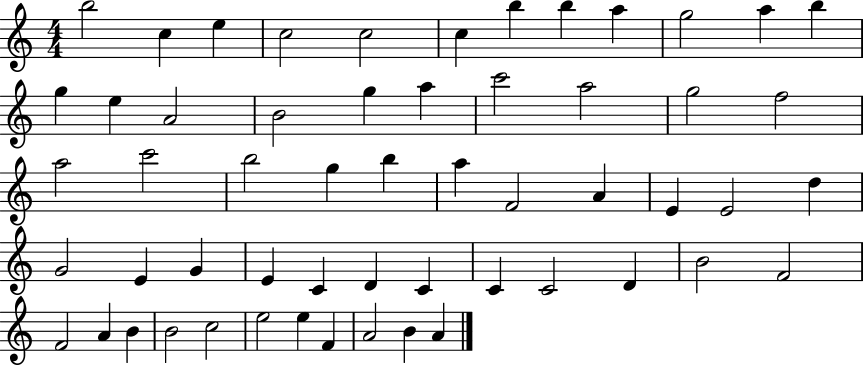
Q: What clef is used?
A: treble